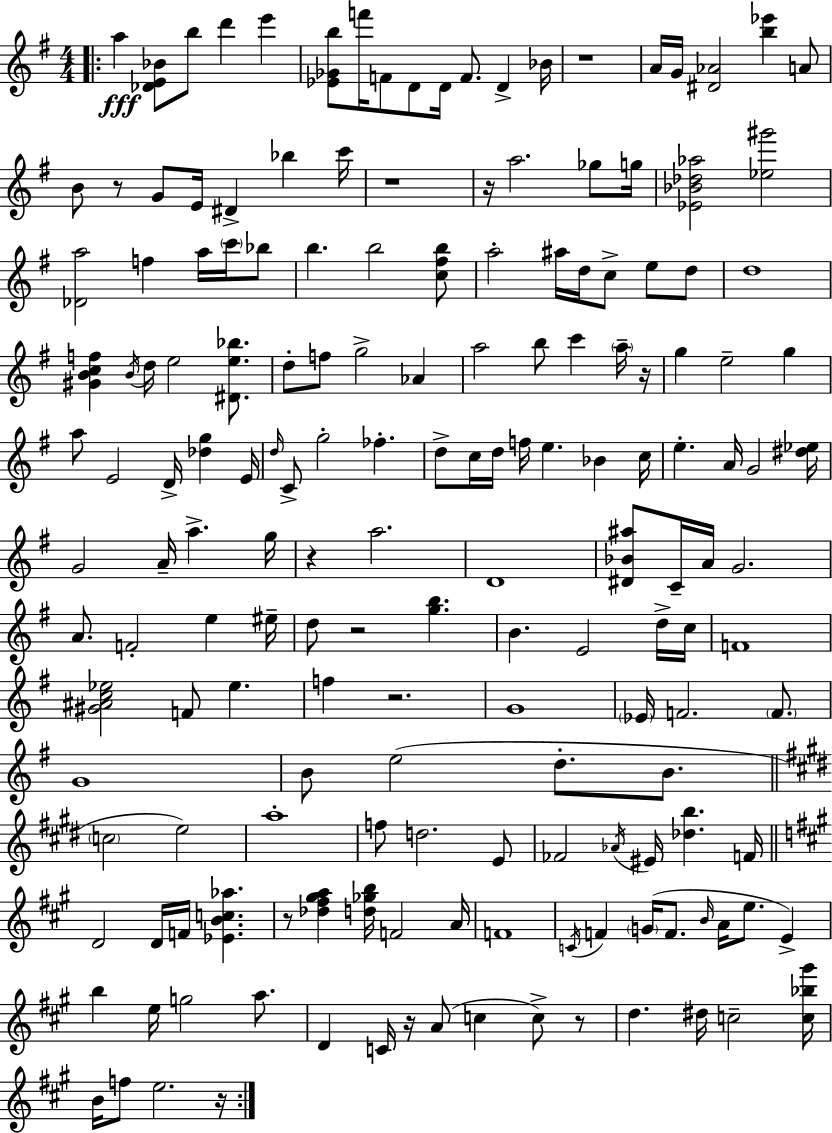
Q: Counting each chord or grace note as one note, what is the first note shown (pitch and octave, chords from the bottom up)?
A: A5